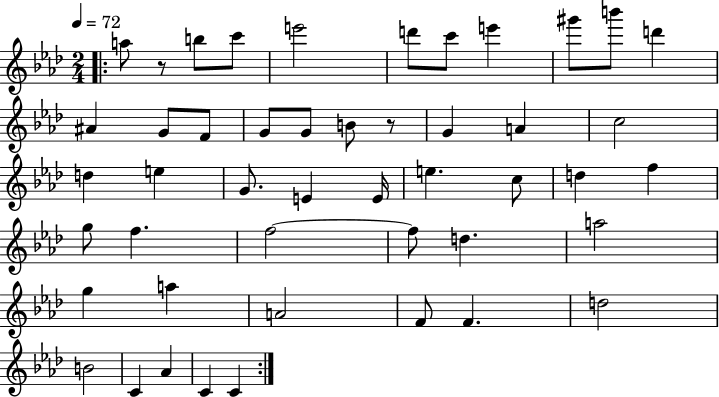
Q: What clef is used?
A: treble